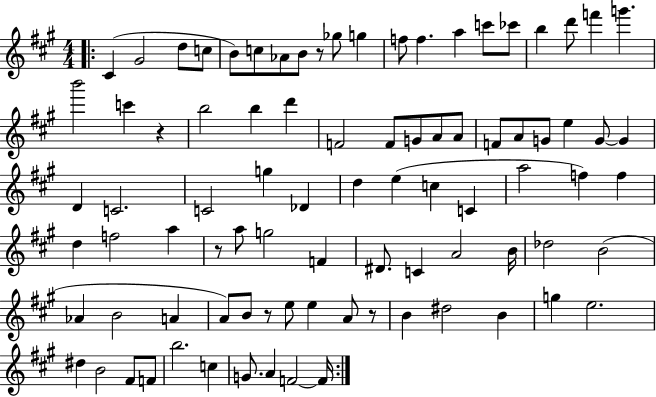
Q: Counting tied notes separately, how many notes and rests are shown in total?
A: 87